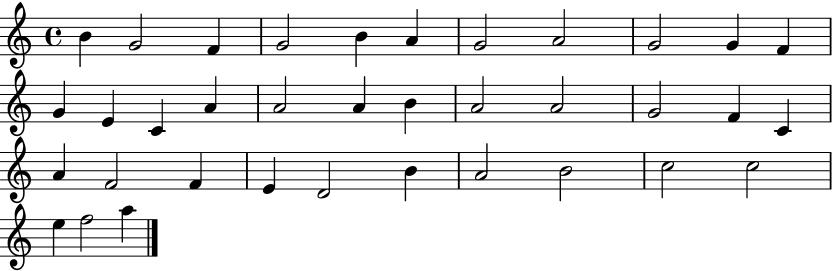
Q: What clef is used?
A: treble